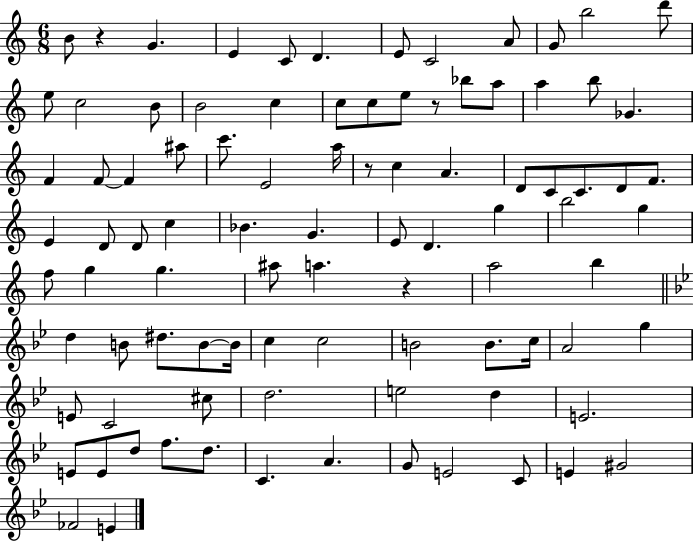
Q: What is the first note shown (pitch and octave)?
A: B4